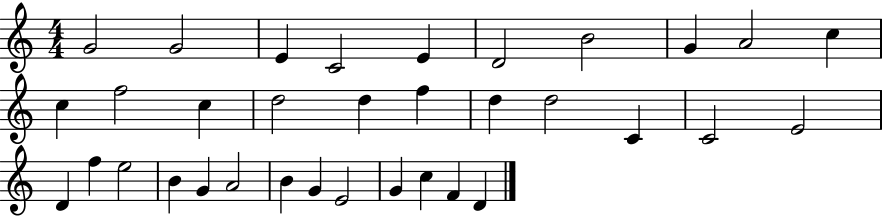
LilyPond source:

{
  \clef treble
  \numericTimeSignature
  \time 4/4
  \key c \major
  g'2 g'2 | e'4 c'2 e'4 | d'2 b'2 | g'4 a'2 c''4 | \break c''4 f''2 c''4 | d''2 d''4 f''4 | d''4 d''2 c'4 | c'2 e'2 | \break d'4 f''4 e''2 | b'4 g'4 a'2 | b'4 g'4 e'2 | g'4 c''4 f'4 d'4 | \break \bar "|."
}